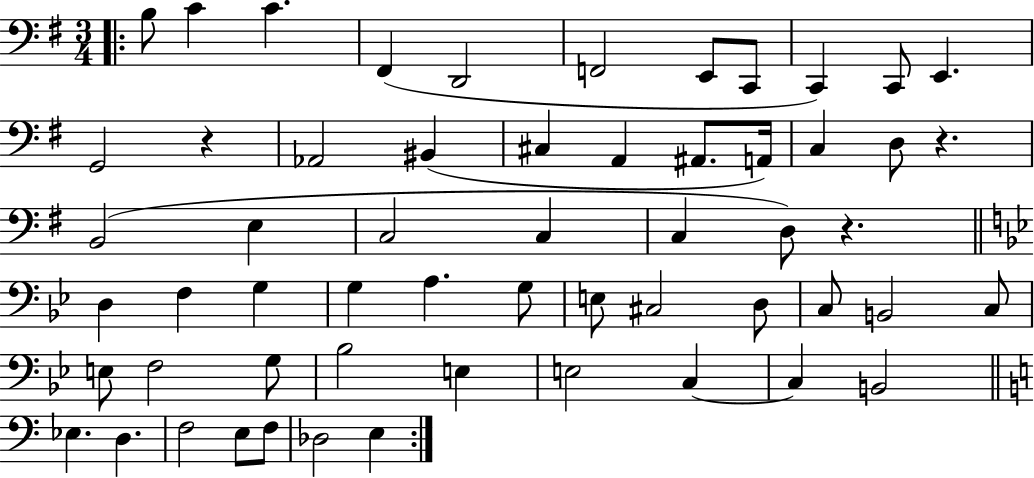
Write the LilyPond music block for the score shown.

{
  \clef bass
  \numericTimeSignature
  \time 3/4
  \key g \major
  \repeat volta 2 { \bar ".|:" b8 c'4 c'4. | fis,4( d,2 | f,2 e,8 c,8 | c,4) c,8 e,4. | \break g,2 r4 | aes,2 bis,4( | cis4 a,4 ais,8. a,16) | c4 d8 r4. | \break b,2( e4 | c2 c4 | c4 d8) r4. | \bar "||" \break \key bes \major d4 f4 g4 | g4 a4. g8 | e8 cis2 d8 | c8 b,2 c8 | \break e8 f2 g8 | bes2 e4 | e2 c4~ | c4 b,2 | \break \bar "||" \break \key c \major ees4. d4. | f2 e8 f8 | des2 e4 | }
}